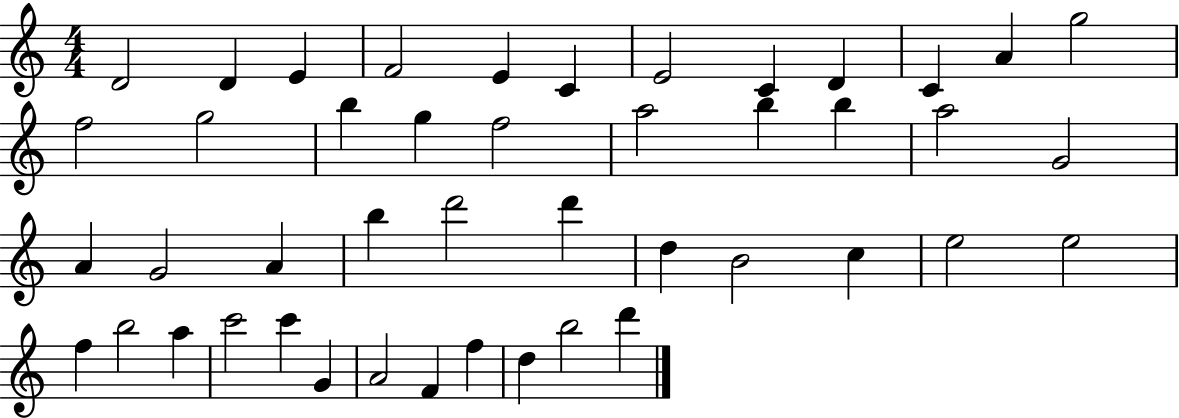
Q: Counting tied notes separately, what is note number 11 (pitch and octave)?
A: A4